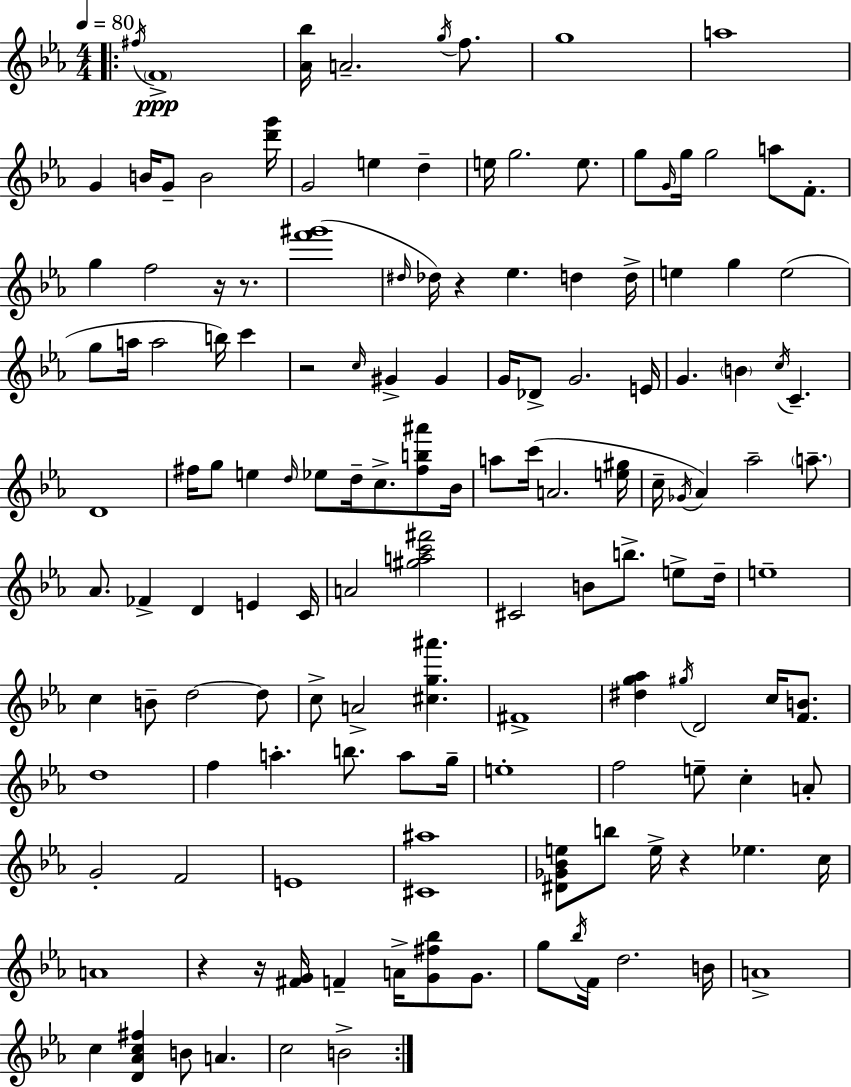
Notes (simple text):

{F#5/s} F4/w [Ab4,Bb5]/s A4/h. {G5/s} F5/e. G5/w A5/w G4/q B4/s G4/e B4/h [D6,G6]/s G4/h E5/q D5/q E5/s G5/h. E5/e. G5/e {G4/s} G5/s G5/h A5/e F4/e. G5/q F5/h R/s R/e. [F6,G#6]/w {D#5/s} Db5/s R/q Eb5/q. D5/q D5/s E5/q G5/q E5/h G5/e A5/s A5/h B5/s C6/q R/h {C5/s} G#4/q G#4/q G4/s Db4/e G4/h. E4/s G4/q. B4/q {C5/s} C4/q. D4/w F#5/s G5/e E5/q {D5/s} Eb5/e D5/s C5/e. [F#5,B5,A#6]/e Bb4/s A5/e C6/s A4/h. [E5,G#5]/s C5/s {Gb4/s} Ab4/q Ab5/h A5/e. Ab4/e. Fb4/q D4/q E4/q C4/s A4/h [G#5,A5,C6,F#6]/h C#4/h B4/e B5/e. E5/e D5/s E5/w C5/q B4/e D5/h D5/e C5/e A4/h [C#5,G5,A#6]/q. F#4/w [D#5,G5,Ab5]/q {G#5/s} D4/h C5/s [F4,B4]/e. D5/w F5/q A5/q. B5/e. A5/e G5/s E5/w F5/h E5/e C5/q A4/e G4/h F4/h E4/w [C#4,A#5]/w [D#4,Gb4,Bb4,E5]/e B5/e E5/s R/q Eb5/q. C5/s A4/w R/q R/s [F#4,G4]/s F4/q A4/s [G4,F#5,Bb5]/e G4/e. G5/e {Bb5/s} F4/s D5/h. B4/s A4/w C5/q [D4,Ab4,C5,F#5]/q B4/e A4/q. C5/h B4/h